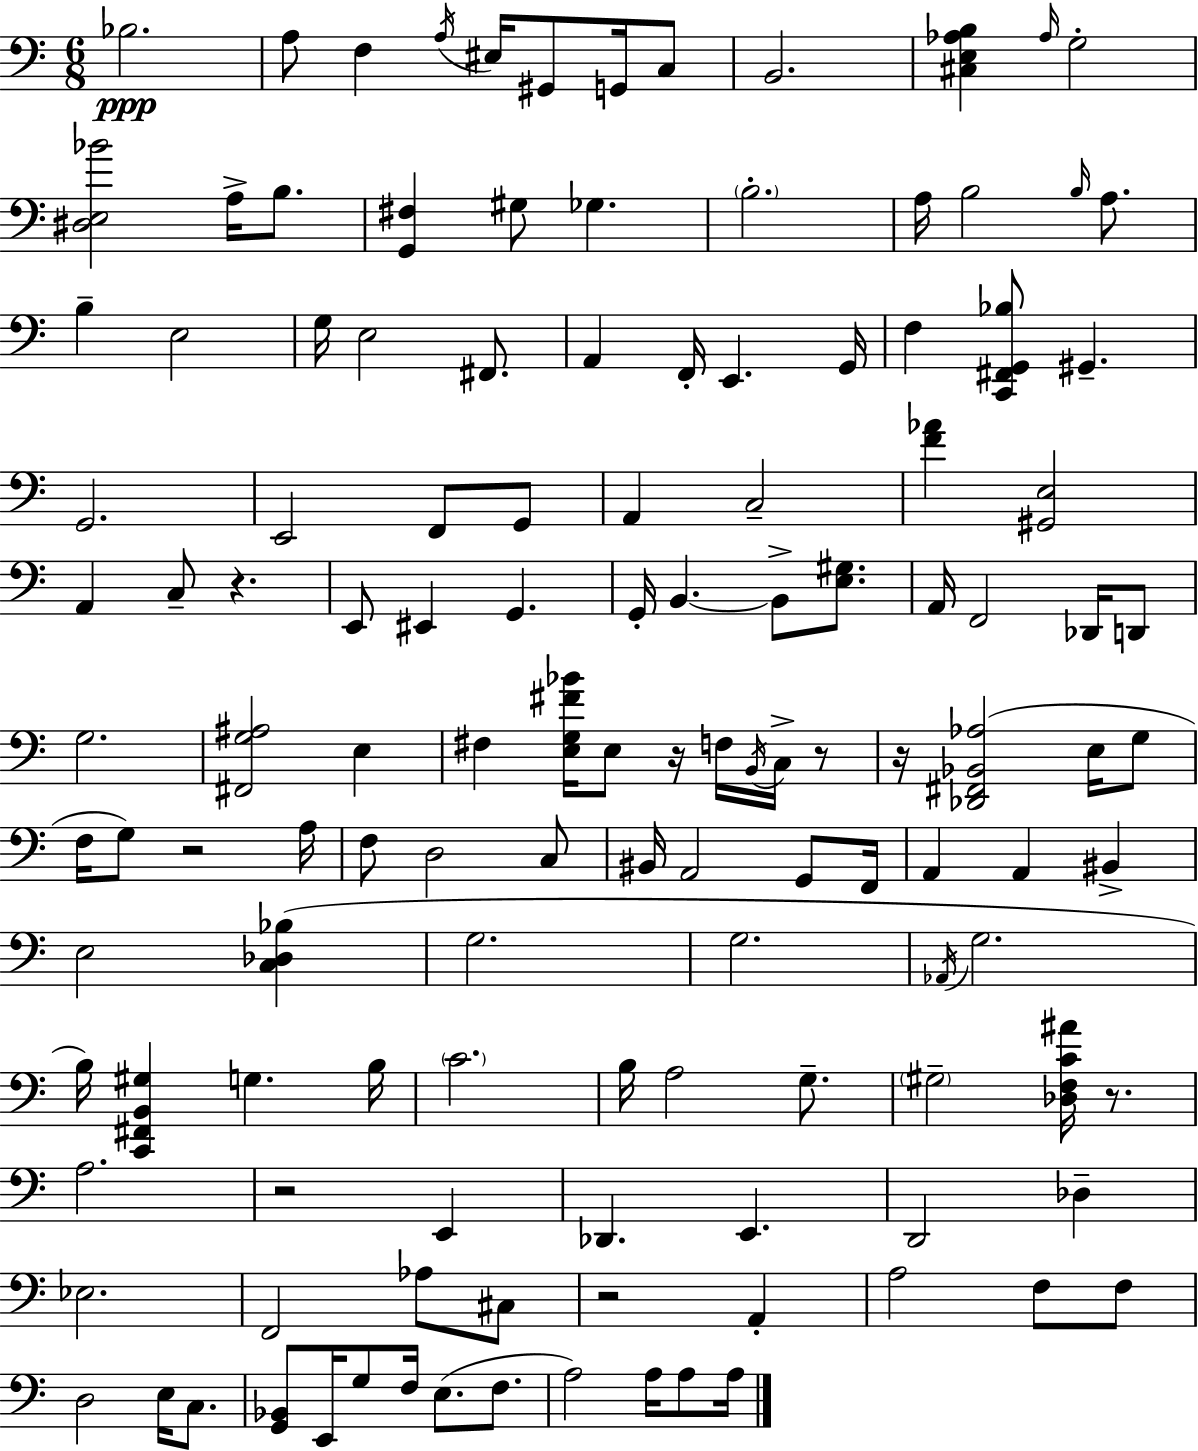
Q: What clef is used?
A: bass